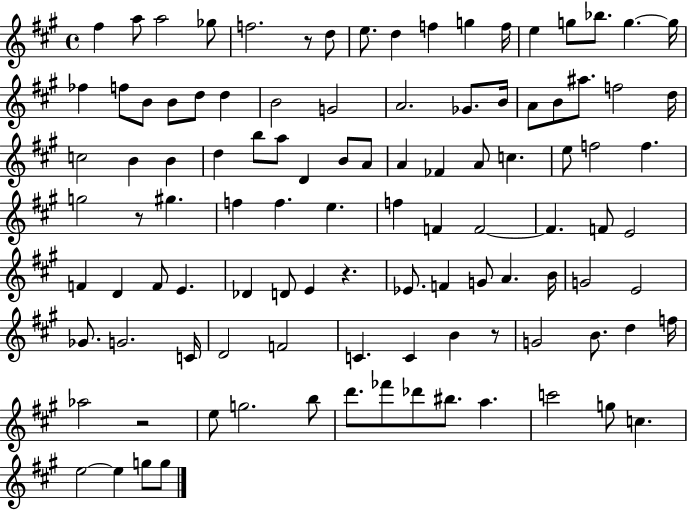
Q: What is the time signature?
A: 4/4